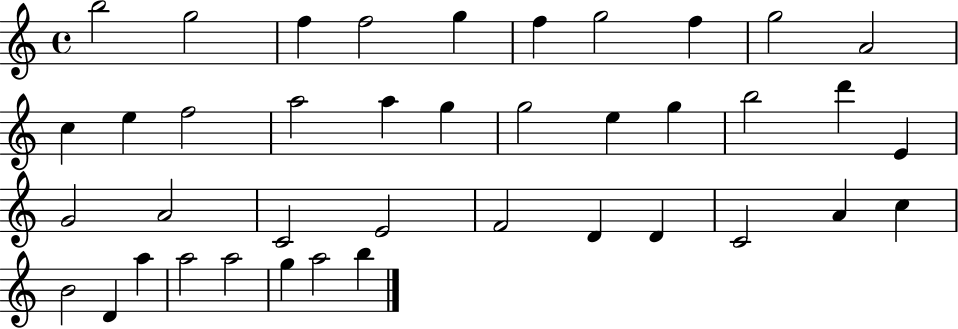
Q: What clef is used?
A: treble